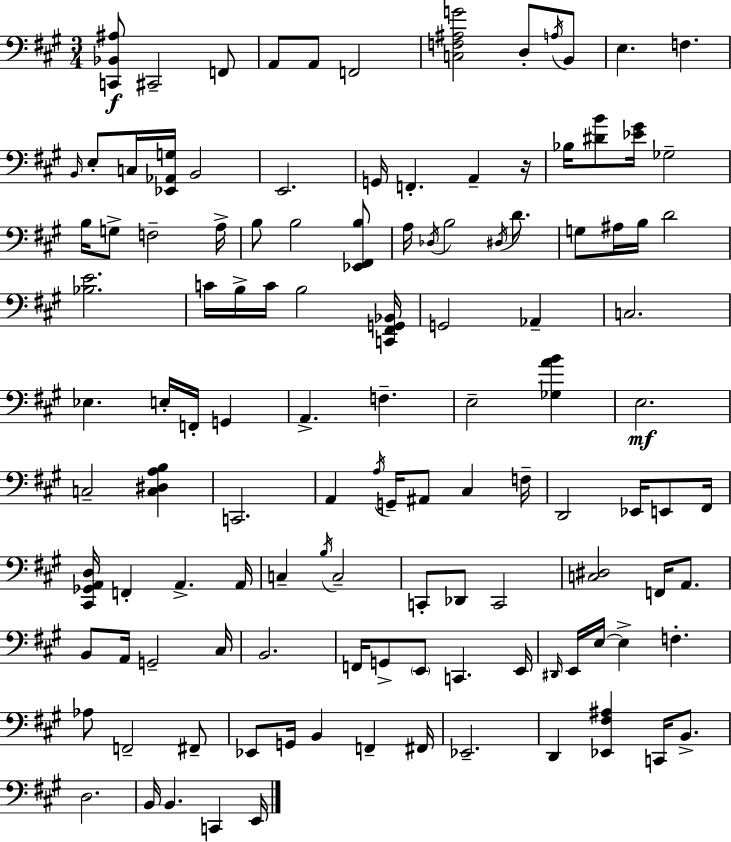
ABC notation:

X:1
T:
M:3/4
L:1/8
K:A clef=bass
!f![=C,,_B,,^A,] !tenuto!^C,,4 =F,, | A,, A,, =F,,4 | [=C,=F,^A,=G]4 .D, {/=A,/2} B,, | E,3 =F,3 |
{B,,/2} .E, =C,/2 [_E,,_A,,=G,]/2 B,,4 | E,,6 | =G,,/2 .=F,,3 !tenuto!A,,2 z/2 | _B,/2 [^D=B] [_EG]/2 !tenuto!_G,4 |
B,/2 !accent!=G, !tenuto!=F,4 !accent!A,/2 | B, B,4 [_E,,F,,B,] | A,/2 {/_D,/2} B,4 {/^D,/2} =D3/2 | =G, ^A,/2 B,/2 D4 |
[_B,E]6 | =C/2 !accent!B,/2 =C/2 B,4 [=C,,F,,=G,,_B,,]/2 | =G,,4 !tenuto!_A,,2 | =C,6 |
_E,3 .=E,/2 .=F,,/2 =G,,2 | !accent!A,,3 !tenuto!=F,3 | !tenuto!E,4 [_G,AB]2 | !mf!E,6 |
!tenuto!=C,4 [=C,^D,A,B,]2 | =C,,6 | A,,2 {/A,/2} !tenuto!=G,,/2 ^A,, C,2 !tenuto!=F,/2 | D,,4 _E,,/2 =E,, F,,/2 |
[C,,_G,,A,,D,]/2 .=F,,2 !accent!A,,3 A,,/2 | !tenuto!=C,2 {/B,/2} !tenuto!=C,4 | .=C,, _D,, =C,,4 | [=C,^D,]4 =F,,/2 A,,3/2 |
B,, A,,/2 !tenuto!=G,,4 C,/2 | B,,6 | =F,,/2 !accent!=G,, E,, =C,,3 E,,/2 | {^D,,/2} E,,/2 E,/2- !accent!E,2 .=F,3 |
_A, !tenuto!=F,,4 !tenuto!^F,, | _E,, =G,,/2 B,,2 !tenuto!=F,,2 ^F,,/2 | !tenuto!_E,,6 | D,,2 [_E,,F,^A,]2 =C,,/2 !accent!B,,3/2 |
D,6 | B,,/2 B,,3 =C,,2 E,,/2 |]